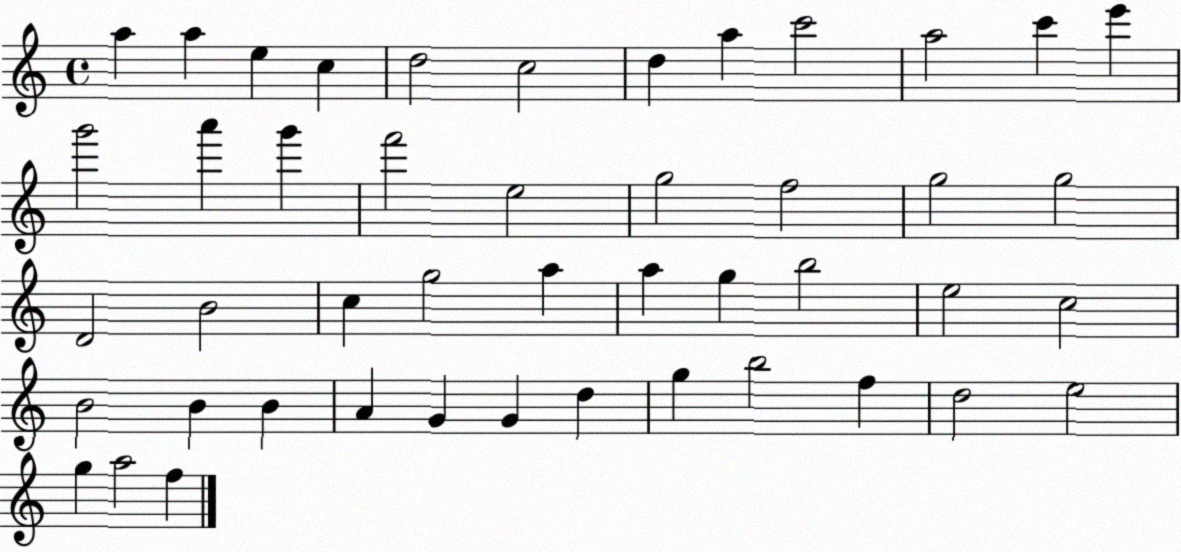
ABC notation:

X:1
T:
M:C
L:1/8
K:C
a2 a2 e2 c2 | d4 c4 | d2 a2 c'4 | a4 c'2 e'2 |
g'4 a'2 g'2 | f'4 e4 | g4 f4 | g4 g4 |
D4 B4 | c2 g4 a2 | a2 g2 b4 | e4 c4 |
B4 B2 B2 | A2 G2 G2 d2 | g2 b4 f2 | d4 e4 |
g2 a4 f2 |]